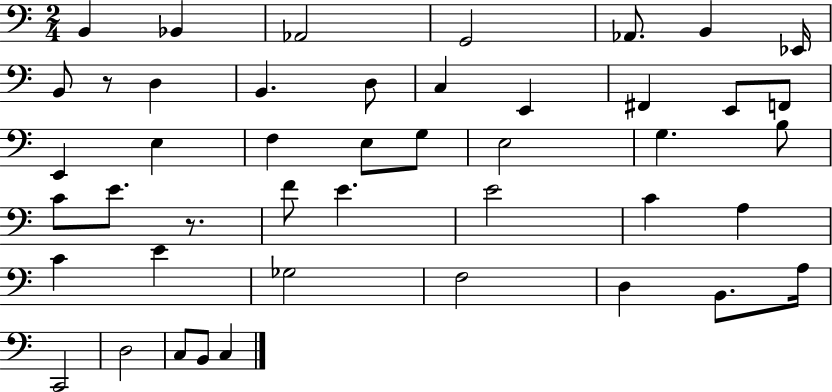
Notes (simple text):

B2/q Bb2/q Ab2/h G2/h Ab2/e. B2/q Eb2/s B2/e R/e D3/q B2/q. D3/e C3/q E2/q F#2/q E2/e F2/e E2/q E3/q F3/q E3/e G3/e E3/h G3/q. B3/e C4/e E4/e. R/e. F4/e E4/q. E4/h C4/q A3/q C4/q E4/q Gb3/h F3/h D3/q B2/e. A3/s C2/h D3/h C3/e B2/e C3/q